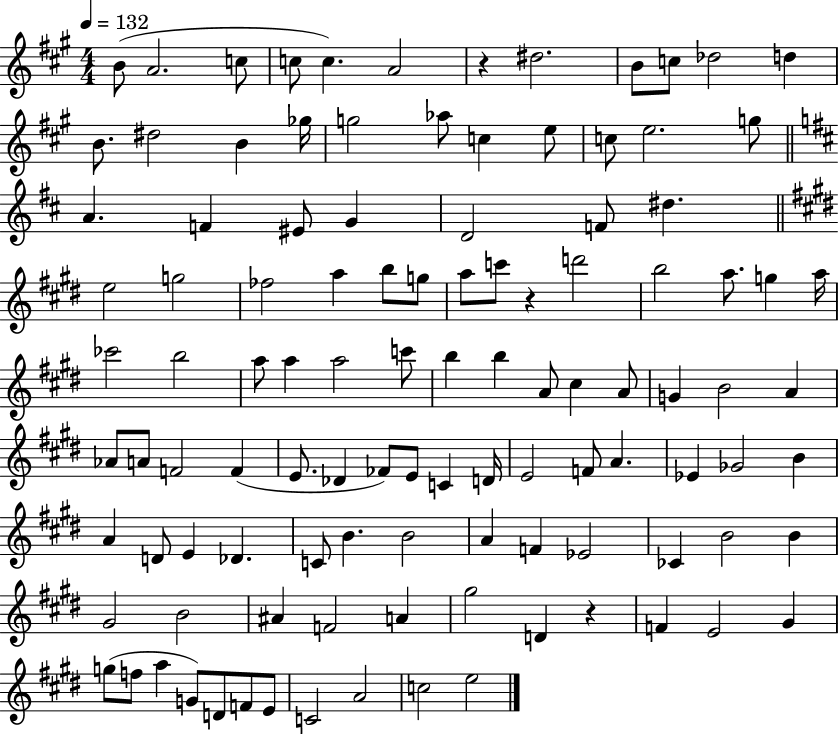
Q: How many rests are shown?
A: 3